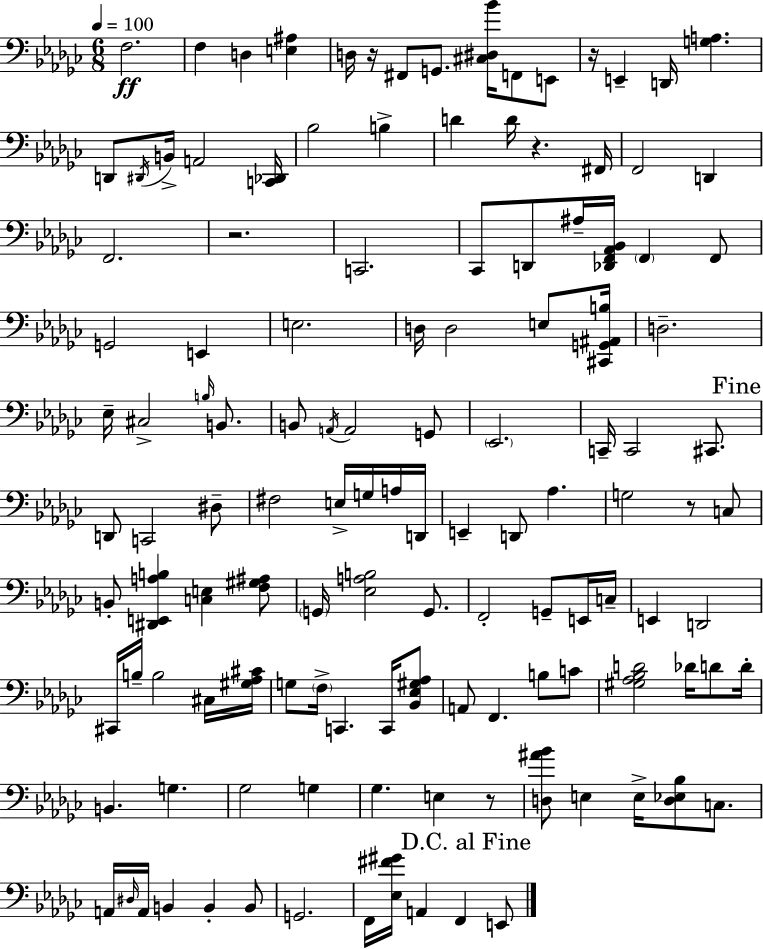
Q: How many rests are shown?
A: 6